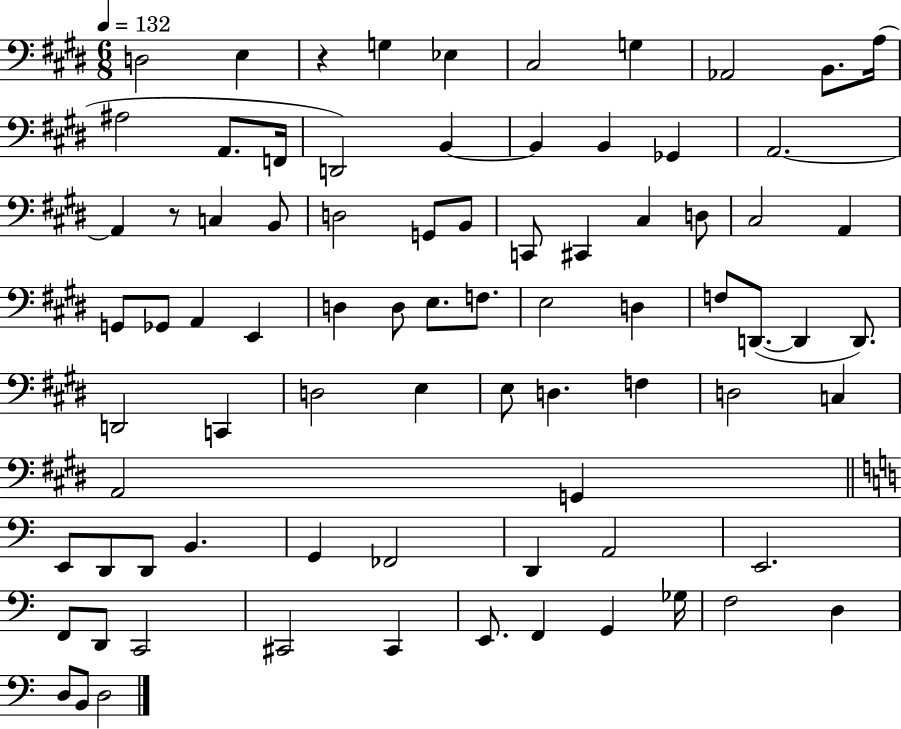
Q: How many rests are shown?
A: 2